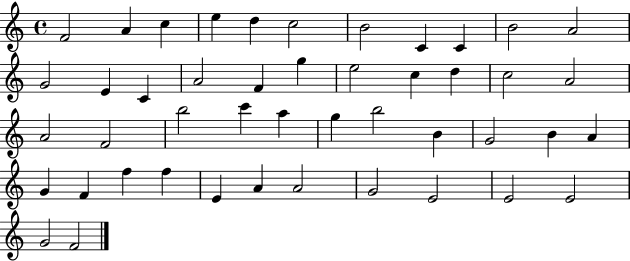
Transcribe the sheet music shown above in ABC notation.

X:1
T:
M:C
L:1/8
K:C
F4 A2 c2 | e2 d2 c4 | B4 C2 C2 | B4 A4 |
G4 E2 C2 | A4 F2 g2 | e4 c2 d2 | c4 A4 |
A4 F4 | b4 c'2 a2 | g2 b4 B2 | G4 B2 A2 |
G2 F2 f2 f2 | E2 A2 A4 | G4 E4 | E4 E4 |
G4 F4 |]